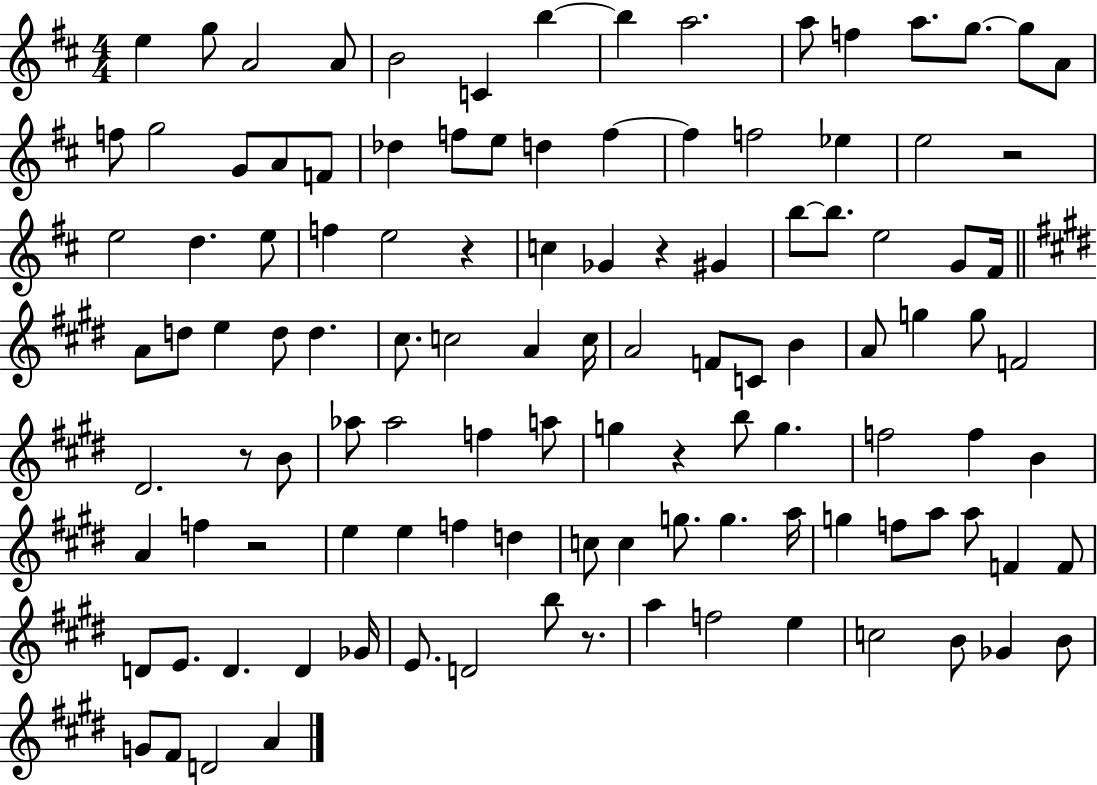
X:1
T:
M:4/4
L:1/8
K:D
e2 g A4 A | B4 =C2 b2- | b2 a6 | a =f2 a3/2 g3/2- g A |
=f g4 G A =F | _d2 =f e =d2 =f2- | =f2 =f4 _e2 | e4 z4 |
e4 d3 e | =f2 e4 z2 | =c2 _G2 z2 ^G2 | b- b3/2 e4 G F/2 ||
K:E
A =d e2 =d =d3 | c3/2 =c4 A2 =c/2 | A4 =F =C B2 | A =g2 =g =F4 |
D6 z B | _a _a4 =f2 =a | =g2 z2 b =g3 | =f4 =f2 B2 |
A2 =f2 z4 | e2 e2 =f2 =d2 | =c =c2 =g3/2 =g3 a/2 | =g2 =f a a =F2 =F |
=D E3/2 =D3 =D2 _G/2 | E3/2 =D4 b z3/2 | a2 =f4 e2 | =c4 B _G2 B |
=G F =D4 A2 |]